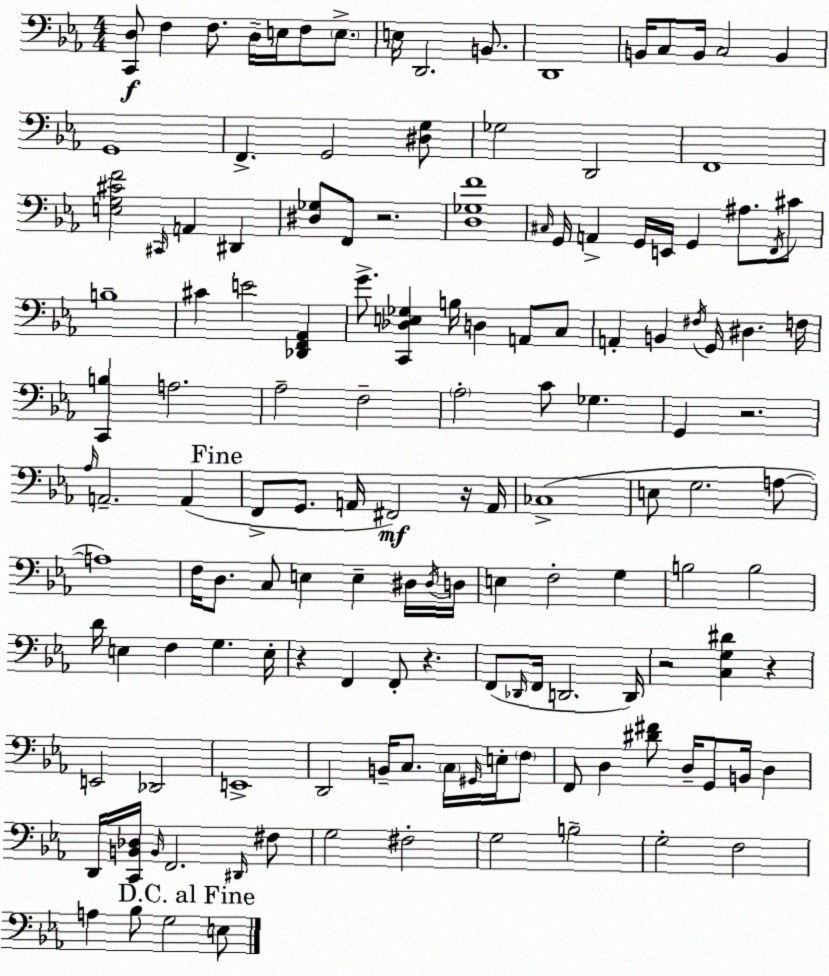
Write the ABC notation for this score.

X:1
T:
M:4/4
L:1/8
K:Eb clef=bass
!f![C,,D,] F,2 F,3/2 !tenuto!D,/2 =E,/2 F, !accent!=E,3/2 | =E,/2 D,,6 =B,,3/2 | D,,8 | =B,,/2 C, =B,,/2 C,4 =B,,2 |
G,,8 | !accent!F,,3 G,,4 [^D,G,] | _G,4 D,,4 | F,,8 |
[=E,G,^CF]4 {^C,,/2} =A,,2 ^D,,2 | [^D,_G,] F,, z6 | [D,_G,F]8 | {^C,/2} G,,/2 !accent!=A,,2 G,,/2 =E,,/2 G,,2 ^A,3/2 {/F,,/2} ^C |
!tenuto!=B,8 | ^C2 =E4 [_D,,F,,A,,]2 | !accent!G3/2 [C,,_D,=E,_G,]2 =B,/2 =D,2 =A,, C, | .=A,,2 =B,,2 {/^F,/2} G,,/2 ^D,3 =F,/2 |
[C,,=B,]2 =A,6 | !tenuto!A,4 !tenuto!F,4 | .A,4 C _G,3 | G,,2 z6 |
{A,/2} !tenuto!=A,,6 (=A,,2 "^Fine"| !accent!F,, G,,3/2 =A,,/2 !mf!^F,,4) z/2 =A,,/2 | (!accent!_C,8 | =E, G,6 =A,- |
=A,8) | F,/2 D,3/2 C, =E,2 !tenuto!=E,2 ^D,/2 {/^D,/2} =D,/2 | =E,2 .F,4 G,2 | =B,4 =B,4 |
D/2 =E,2 F,2 G,3 .=E,/2 | z2 F,,2 .F,, z3 | (F,, {_D,,/2} F,,/2 =D,,6 =D,,/2) | z4 [C,G,^D]2 z2 |
=E,,4 _D,,4 | !accent!=E,,8 | D,,4 !tenuto!=B,,/2 C,3/2 C,/2 {^G,,/2} .=E,/2 F, | F,, D,2 [^D^F] !tenuto!=D,/2 G,, =B,,/2 =D,2 |
D,,/2 [C,,=B,,_D,]/2 {=B,,/2} F,,6 {^D,,/2} ^F, | G,4 .^F,4 | G,4 !tenuto!=B,4 | .G,4 F,4 |
=A,2 B, G,4 =E, "^D.C. al Fine"|]